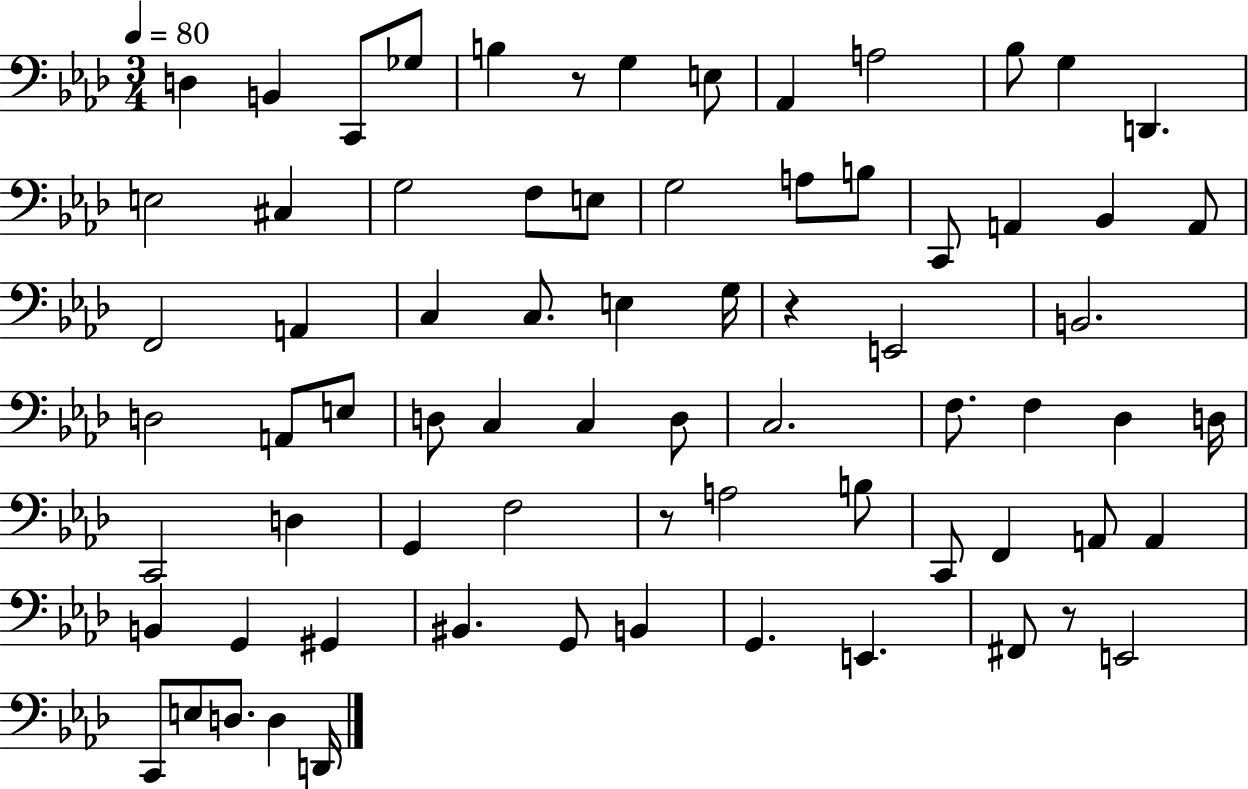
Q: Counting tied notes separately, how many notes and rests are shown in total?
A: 73